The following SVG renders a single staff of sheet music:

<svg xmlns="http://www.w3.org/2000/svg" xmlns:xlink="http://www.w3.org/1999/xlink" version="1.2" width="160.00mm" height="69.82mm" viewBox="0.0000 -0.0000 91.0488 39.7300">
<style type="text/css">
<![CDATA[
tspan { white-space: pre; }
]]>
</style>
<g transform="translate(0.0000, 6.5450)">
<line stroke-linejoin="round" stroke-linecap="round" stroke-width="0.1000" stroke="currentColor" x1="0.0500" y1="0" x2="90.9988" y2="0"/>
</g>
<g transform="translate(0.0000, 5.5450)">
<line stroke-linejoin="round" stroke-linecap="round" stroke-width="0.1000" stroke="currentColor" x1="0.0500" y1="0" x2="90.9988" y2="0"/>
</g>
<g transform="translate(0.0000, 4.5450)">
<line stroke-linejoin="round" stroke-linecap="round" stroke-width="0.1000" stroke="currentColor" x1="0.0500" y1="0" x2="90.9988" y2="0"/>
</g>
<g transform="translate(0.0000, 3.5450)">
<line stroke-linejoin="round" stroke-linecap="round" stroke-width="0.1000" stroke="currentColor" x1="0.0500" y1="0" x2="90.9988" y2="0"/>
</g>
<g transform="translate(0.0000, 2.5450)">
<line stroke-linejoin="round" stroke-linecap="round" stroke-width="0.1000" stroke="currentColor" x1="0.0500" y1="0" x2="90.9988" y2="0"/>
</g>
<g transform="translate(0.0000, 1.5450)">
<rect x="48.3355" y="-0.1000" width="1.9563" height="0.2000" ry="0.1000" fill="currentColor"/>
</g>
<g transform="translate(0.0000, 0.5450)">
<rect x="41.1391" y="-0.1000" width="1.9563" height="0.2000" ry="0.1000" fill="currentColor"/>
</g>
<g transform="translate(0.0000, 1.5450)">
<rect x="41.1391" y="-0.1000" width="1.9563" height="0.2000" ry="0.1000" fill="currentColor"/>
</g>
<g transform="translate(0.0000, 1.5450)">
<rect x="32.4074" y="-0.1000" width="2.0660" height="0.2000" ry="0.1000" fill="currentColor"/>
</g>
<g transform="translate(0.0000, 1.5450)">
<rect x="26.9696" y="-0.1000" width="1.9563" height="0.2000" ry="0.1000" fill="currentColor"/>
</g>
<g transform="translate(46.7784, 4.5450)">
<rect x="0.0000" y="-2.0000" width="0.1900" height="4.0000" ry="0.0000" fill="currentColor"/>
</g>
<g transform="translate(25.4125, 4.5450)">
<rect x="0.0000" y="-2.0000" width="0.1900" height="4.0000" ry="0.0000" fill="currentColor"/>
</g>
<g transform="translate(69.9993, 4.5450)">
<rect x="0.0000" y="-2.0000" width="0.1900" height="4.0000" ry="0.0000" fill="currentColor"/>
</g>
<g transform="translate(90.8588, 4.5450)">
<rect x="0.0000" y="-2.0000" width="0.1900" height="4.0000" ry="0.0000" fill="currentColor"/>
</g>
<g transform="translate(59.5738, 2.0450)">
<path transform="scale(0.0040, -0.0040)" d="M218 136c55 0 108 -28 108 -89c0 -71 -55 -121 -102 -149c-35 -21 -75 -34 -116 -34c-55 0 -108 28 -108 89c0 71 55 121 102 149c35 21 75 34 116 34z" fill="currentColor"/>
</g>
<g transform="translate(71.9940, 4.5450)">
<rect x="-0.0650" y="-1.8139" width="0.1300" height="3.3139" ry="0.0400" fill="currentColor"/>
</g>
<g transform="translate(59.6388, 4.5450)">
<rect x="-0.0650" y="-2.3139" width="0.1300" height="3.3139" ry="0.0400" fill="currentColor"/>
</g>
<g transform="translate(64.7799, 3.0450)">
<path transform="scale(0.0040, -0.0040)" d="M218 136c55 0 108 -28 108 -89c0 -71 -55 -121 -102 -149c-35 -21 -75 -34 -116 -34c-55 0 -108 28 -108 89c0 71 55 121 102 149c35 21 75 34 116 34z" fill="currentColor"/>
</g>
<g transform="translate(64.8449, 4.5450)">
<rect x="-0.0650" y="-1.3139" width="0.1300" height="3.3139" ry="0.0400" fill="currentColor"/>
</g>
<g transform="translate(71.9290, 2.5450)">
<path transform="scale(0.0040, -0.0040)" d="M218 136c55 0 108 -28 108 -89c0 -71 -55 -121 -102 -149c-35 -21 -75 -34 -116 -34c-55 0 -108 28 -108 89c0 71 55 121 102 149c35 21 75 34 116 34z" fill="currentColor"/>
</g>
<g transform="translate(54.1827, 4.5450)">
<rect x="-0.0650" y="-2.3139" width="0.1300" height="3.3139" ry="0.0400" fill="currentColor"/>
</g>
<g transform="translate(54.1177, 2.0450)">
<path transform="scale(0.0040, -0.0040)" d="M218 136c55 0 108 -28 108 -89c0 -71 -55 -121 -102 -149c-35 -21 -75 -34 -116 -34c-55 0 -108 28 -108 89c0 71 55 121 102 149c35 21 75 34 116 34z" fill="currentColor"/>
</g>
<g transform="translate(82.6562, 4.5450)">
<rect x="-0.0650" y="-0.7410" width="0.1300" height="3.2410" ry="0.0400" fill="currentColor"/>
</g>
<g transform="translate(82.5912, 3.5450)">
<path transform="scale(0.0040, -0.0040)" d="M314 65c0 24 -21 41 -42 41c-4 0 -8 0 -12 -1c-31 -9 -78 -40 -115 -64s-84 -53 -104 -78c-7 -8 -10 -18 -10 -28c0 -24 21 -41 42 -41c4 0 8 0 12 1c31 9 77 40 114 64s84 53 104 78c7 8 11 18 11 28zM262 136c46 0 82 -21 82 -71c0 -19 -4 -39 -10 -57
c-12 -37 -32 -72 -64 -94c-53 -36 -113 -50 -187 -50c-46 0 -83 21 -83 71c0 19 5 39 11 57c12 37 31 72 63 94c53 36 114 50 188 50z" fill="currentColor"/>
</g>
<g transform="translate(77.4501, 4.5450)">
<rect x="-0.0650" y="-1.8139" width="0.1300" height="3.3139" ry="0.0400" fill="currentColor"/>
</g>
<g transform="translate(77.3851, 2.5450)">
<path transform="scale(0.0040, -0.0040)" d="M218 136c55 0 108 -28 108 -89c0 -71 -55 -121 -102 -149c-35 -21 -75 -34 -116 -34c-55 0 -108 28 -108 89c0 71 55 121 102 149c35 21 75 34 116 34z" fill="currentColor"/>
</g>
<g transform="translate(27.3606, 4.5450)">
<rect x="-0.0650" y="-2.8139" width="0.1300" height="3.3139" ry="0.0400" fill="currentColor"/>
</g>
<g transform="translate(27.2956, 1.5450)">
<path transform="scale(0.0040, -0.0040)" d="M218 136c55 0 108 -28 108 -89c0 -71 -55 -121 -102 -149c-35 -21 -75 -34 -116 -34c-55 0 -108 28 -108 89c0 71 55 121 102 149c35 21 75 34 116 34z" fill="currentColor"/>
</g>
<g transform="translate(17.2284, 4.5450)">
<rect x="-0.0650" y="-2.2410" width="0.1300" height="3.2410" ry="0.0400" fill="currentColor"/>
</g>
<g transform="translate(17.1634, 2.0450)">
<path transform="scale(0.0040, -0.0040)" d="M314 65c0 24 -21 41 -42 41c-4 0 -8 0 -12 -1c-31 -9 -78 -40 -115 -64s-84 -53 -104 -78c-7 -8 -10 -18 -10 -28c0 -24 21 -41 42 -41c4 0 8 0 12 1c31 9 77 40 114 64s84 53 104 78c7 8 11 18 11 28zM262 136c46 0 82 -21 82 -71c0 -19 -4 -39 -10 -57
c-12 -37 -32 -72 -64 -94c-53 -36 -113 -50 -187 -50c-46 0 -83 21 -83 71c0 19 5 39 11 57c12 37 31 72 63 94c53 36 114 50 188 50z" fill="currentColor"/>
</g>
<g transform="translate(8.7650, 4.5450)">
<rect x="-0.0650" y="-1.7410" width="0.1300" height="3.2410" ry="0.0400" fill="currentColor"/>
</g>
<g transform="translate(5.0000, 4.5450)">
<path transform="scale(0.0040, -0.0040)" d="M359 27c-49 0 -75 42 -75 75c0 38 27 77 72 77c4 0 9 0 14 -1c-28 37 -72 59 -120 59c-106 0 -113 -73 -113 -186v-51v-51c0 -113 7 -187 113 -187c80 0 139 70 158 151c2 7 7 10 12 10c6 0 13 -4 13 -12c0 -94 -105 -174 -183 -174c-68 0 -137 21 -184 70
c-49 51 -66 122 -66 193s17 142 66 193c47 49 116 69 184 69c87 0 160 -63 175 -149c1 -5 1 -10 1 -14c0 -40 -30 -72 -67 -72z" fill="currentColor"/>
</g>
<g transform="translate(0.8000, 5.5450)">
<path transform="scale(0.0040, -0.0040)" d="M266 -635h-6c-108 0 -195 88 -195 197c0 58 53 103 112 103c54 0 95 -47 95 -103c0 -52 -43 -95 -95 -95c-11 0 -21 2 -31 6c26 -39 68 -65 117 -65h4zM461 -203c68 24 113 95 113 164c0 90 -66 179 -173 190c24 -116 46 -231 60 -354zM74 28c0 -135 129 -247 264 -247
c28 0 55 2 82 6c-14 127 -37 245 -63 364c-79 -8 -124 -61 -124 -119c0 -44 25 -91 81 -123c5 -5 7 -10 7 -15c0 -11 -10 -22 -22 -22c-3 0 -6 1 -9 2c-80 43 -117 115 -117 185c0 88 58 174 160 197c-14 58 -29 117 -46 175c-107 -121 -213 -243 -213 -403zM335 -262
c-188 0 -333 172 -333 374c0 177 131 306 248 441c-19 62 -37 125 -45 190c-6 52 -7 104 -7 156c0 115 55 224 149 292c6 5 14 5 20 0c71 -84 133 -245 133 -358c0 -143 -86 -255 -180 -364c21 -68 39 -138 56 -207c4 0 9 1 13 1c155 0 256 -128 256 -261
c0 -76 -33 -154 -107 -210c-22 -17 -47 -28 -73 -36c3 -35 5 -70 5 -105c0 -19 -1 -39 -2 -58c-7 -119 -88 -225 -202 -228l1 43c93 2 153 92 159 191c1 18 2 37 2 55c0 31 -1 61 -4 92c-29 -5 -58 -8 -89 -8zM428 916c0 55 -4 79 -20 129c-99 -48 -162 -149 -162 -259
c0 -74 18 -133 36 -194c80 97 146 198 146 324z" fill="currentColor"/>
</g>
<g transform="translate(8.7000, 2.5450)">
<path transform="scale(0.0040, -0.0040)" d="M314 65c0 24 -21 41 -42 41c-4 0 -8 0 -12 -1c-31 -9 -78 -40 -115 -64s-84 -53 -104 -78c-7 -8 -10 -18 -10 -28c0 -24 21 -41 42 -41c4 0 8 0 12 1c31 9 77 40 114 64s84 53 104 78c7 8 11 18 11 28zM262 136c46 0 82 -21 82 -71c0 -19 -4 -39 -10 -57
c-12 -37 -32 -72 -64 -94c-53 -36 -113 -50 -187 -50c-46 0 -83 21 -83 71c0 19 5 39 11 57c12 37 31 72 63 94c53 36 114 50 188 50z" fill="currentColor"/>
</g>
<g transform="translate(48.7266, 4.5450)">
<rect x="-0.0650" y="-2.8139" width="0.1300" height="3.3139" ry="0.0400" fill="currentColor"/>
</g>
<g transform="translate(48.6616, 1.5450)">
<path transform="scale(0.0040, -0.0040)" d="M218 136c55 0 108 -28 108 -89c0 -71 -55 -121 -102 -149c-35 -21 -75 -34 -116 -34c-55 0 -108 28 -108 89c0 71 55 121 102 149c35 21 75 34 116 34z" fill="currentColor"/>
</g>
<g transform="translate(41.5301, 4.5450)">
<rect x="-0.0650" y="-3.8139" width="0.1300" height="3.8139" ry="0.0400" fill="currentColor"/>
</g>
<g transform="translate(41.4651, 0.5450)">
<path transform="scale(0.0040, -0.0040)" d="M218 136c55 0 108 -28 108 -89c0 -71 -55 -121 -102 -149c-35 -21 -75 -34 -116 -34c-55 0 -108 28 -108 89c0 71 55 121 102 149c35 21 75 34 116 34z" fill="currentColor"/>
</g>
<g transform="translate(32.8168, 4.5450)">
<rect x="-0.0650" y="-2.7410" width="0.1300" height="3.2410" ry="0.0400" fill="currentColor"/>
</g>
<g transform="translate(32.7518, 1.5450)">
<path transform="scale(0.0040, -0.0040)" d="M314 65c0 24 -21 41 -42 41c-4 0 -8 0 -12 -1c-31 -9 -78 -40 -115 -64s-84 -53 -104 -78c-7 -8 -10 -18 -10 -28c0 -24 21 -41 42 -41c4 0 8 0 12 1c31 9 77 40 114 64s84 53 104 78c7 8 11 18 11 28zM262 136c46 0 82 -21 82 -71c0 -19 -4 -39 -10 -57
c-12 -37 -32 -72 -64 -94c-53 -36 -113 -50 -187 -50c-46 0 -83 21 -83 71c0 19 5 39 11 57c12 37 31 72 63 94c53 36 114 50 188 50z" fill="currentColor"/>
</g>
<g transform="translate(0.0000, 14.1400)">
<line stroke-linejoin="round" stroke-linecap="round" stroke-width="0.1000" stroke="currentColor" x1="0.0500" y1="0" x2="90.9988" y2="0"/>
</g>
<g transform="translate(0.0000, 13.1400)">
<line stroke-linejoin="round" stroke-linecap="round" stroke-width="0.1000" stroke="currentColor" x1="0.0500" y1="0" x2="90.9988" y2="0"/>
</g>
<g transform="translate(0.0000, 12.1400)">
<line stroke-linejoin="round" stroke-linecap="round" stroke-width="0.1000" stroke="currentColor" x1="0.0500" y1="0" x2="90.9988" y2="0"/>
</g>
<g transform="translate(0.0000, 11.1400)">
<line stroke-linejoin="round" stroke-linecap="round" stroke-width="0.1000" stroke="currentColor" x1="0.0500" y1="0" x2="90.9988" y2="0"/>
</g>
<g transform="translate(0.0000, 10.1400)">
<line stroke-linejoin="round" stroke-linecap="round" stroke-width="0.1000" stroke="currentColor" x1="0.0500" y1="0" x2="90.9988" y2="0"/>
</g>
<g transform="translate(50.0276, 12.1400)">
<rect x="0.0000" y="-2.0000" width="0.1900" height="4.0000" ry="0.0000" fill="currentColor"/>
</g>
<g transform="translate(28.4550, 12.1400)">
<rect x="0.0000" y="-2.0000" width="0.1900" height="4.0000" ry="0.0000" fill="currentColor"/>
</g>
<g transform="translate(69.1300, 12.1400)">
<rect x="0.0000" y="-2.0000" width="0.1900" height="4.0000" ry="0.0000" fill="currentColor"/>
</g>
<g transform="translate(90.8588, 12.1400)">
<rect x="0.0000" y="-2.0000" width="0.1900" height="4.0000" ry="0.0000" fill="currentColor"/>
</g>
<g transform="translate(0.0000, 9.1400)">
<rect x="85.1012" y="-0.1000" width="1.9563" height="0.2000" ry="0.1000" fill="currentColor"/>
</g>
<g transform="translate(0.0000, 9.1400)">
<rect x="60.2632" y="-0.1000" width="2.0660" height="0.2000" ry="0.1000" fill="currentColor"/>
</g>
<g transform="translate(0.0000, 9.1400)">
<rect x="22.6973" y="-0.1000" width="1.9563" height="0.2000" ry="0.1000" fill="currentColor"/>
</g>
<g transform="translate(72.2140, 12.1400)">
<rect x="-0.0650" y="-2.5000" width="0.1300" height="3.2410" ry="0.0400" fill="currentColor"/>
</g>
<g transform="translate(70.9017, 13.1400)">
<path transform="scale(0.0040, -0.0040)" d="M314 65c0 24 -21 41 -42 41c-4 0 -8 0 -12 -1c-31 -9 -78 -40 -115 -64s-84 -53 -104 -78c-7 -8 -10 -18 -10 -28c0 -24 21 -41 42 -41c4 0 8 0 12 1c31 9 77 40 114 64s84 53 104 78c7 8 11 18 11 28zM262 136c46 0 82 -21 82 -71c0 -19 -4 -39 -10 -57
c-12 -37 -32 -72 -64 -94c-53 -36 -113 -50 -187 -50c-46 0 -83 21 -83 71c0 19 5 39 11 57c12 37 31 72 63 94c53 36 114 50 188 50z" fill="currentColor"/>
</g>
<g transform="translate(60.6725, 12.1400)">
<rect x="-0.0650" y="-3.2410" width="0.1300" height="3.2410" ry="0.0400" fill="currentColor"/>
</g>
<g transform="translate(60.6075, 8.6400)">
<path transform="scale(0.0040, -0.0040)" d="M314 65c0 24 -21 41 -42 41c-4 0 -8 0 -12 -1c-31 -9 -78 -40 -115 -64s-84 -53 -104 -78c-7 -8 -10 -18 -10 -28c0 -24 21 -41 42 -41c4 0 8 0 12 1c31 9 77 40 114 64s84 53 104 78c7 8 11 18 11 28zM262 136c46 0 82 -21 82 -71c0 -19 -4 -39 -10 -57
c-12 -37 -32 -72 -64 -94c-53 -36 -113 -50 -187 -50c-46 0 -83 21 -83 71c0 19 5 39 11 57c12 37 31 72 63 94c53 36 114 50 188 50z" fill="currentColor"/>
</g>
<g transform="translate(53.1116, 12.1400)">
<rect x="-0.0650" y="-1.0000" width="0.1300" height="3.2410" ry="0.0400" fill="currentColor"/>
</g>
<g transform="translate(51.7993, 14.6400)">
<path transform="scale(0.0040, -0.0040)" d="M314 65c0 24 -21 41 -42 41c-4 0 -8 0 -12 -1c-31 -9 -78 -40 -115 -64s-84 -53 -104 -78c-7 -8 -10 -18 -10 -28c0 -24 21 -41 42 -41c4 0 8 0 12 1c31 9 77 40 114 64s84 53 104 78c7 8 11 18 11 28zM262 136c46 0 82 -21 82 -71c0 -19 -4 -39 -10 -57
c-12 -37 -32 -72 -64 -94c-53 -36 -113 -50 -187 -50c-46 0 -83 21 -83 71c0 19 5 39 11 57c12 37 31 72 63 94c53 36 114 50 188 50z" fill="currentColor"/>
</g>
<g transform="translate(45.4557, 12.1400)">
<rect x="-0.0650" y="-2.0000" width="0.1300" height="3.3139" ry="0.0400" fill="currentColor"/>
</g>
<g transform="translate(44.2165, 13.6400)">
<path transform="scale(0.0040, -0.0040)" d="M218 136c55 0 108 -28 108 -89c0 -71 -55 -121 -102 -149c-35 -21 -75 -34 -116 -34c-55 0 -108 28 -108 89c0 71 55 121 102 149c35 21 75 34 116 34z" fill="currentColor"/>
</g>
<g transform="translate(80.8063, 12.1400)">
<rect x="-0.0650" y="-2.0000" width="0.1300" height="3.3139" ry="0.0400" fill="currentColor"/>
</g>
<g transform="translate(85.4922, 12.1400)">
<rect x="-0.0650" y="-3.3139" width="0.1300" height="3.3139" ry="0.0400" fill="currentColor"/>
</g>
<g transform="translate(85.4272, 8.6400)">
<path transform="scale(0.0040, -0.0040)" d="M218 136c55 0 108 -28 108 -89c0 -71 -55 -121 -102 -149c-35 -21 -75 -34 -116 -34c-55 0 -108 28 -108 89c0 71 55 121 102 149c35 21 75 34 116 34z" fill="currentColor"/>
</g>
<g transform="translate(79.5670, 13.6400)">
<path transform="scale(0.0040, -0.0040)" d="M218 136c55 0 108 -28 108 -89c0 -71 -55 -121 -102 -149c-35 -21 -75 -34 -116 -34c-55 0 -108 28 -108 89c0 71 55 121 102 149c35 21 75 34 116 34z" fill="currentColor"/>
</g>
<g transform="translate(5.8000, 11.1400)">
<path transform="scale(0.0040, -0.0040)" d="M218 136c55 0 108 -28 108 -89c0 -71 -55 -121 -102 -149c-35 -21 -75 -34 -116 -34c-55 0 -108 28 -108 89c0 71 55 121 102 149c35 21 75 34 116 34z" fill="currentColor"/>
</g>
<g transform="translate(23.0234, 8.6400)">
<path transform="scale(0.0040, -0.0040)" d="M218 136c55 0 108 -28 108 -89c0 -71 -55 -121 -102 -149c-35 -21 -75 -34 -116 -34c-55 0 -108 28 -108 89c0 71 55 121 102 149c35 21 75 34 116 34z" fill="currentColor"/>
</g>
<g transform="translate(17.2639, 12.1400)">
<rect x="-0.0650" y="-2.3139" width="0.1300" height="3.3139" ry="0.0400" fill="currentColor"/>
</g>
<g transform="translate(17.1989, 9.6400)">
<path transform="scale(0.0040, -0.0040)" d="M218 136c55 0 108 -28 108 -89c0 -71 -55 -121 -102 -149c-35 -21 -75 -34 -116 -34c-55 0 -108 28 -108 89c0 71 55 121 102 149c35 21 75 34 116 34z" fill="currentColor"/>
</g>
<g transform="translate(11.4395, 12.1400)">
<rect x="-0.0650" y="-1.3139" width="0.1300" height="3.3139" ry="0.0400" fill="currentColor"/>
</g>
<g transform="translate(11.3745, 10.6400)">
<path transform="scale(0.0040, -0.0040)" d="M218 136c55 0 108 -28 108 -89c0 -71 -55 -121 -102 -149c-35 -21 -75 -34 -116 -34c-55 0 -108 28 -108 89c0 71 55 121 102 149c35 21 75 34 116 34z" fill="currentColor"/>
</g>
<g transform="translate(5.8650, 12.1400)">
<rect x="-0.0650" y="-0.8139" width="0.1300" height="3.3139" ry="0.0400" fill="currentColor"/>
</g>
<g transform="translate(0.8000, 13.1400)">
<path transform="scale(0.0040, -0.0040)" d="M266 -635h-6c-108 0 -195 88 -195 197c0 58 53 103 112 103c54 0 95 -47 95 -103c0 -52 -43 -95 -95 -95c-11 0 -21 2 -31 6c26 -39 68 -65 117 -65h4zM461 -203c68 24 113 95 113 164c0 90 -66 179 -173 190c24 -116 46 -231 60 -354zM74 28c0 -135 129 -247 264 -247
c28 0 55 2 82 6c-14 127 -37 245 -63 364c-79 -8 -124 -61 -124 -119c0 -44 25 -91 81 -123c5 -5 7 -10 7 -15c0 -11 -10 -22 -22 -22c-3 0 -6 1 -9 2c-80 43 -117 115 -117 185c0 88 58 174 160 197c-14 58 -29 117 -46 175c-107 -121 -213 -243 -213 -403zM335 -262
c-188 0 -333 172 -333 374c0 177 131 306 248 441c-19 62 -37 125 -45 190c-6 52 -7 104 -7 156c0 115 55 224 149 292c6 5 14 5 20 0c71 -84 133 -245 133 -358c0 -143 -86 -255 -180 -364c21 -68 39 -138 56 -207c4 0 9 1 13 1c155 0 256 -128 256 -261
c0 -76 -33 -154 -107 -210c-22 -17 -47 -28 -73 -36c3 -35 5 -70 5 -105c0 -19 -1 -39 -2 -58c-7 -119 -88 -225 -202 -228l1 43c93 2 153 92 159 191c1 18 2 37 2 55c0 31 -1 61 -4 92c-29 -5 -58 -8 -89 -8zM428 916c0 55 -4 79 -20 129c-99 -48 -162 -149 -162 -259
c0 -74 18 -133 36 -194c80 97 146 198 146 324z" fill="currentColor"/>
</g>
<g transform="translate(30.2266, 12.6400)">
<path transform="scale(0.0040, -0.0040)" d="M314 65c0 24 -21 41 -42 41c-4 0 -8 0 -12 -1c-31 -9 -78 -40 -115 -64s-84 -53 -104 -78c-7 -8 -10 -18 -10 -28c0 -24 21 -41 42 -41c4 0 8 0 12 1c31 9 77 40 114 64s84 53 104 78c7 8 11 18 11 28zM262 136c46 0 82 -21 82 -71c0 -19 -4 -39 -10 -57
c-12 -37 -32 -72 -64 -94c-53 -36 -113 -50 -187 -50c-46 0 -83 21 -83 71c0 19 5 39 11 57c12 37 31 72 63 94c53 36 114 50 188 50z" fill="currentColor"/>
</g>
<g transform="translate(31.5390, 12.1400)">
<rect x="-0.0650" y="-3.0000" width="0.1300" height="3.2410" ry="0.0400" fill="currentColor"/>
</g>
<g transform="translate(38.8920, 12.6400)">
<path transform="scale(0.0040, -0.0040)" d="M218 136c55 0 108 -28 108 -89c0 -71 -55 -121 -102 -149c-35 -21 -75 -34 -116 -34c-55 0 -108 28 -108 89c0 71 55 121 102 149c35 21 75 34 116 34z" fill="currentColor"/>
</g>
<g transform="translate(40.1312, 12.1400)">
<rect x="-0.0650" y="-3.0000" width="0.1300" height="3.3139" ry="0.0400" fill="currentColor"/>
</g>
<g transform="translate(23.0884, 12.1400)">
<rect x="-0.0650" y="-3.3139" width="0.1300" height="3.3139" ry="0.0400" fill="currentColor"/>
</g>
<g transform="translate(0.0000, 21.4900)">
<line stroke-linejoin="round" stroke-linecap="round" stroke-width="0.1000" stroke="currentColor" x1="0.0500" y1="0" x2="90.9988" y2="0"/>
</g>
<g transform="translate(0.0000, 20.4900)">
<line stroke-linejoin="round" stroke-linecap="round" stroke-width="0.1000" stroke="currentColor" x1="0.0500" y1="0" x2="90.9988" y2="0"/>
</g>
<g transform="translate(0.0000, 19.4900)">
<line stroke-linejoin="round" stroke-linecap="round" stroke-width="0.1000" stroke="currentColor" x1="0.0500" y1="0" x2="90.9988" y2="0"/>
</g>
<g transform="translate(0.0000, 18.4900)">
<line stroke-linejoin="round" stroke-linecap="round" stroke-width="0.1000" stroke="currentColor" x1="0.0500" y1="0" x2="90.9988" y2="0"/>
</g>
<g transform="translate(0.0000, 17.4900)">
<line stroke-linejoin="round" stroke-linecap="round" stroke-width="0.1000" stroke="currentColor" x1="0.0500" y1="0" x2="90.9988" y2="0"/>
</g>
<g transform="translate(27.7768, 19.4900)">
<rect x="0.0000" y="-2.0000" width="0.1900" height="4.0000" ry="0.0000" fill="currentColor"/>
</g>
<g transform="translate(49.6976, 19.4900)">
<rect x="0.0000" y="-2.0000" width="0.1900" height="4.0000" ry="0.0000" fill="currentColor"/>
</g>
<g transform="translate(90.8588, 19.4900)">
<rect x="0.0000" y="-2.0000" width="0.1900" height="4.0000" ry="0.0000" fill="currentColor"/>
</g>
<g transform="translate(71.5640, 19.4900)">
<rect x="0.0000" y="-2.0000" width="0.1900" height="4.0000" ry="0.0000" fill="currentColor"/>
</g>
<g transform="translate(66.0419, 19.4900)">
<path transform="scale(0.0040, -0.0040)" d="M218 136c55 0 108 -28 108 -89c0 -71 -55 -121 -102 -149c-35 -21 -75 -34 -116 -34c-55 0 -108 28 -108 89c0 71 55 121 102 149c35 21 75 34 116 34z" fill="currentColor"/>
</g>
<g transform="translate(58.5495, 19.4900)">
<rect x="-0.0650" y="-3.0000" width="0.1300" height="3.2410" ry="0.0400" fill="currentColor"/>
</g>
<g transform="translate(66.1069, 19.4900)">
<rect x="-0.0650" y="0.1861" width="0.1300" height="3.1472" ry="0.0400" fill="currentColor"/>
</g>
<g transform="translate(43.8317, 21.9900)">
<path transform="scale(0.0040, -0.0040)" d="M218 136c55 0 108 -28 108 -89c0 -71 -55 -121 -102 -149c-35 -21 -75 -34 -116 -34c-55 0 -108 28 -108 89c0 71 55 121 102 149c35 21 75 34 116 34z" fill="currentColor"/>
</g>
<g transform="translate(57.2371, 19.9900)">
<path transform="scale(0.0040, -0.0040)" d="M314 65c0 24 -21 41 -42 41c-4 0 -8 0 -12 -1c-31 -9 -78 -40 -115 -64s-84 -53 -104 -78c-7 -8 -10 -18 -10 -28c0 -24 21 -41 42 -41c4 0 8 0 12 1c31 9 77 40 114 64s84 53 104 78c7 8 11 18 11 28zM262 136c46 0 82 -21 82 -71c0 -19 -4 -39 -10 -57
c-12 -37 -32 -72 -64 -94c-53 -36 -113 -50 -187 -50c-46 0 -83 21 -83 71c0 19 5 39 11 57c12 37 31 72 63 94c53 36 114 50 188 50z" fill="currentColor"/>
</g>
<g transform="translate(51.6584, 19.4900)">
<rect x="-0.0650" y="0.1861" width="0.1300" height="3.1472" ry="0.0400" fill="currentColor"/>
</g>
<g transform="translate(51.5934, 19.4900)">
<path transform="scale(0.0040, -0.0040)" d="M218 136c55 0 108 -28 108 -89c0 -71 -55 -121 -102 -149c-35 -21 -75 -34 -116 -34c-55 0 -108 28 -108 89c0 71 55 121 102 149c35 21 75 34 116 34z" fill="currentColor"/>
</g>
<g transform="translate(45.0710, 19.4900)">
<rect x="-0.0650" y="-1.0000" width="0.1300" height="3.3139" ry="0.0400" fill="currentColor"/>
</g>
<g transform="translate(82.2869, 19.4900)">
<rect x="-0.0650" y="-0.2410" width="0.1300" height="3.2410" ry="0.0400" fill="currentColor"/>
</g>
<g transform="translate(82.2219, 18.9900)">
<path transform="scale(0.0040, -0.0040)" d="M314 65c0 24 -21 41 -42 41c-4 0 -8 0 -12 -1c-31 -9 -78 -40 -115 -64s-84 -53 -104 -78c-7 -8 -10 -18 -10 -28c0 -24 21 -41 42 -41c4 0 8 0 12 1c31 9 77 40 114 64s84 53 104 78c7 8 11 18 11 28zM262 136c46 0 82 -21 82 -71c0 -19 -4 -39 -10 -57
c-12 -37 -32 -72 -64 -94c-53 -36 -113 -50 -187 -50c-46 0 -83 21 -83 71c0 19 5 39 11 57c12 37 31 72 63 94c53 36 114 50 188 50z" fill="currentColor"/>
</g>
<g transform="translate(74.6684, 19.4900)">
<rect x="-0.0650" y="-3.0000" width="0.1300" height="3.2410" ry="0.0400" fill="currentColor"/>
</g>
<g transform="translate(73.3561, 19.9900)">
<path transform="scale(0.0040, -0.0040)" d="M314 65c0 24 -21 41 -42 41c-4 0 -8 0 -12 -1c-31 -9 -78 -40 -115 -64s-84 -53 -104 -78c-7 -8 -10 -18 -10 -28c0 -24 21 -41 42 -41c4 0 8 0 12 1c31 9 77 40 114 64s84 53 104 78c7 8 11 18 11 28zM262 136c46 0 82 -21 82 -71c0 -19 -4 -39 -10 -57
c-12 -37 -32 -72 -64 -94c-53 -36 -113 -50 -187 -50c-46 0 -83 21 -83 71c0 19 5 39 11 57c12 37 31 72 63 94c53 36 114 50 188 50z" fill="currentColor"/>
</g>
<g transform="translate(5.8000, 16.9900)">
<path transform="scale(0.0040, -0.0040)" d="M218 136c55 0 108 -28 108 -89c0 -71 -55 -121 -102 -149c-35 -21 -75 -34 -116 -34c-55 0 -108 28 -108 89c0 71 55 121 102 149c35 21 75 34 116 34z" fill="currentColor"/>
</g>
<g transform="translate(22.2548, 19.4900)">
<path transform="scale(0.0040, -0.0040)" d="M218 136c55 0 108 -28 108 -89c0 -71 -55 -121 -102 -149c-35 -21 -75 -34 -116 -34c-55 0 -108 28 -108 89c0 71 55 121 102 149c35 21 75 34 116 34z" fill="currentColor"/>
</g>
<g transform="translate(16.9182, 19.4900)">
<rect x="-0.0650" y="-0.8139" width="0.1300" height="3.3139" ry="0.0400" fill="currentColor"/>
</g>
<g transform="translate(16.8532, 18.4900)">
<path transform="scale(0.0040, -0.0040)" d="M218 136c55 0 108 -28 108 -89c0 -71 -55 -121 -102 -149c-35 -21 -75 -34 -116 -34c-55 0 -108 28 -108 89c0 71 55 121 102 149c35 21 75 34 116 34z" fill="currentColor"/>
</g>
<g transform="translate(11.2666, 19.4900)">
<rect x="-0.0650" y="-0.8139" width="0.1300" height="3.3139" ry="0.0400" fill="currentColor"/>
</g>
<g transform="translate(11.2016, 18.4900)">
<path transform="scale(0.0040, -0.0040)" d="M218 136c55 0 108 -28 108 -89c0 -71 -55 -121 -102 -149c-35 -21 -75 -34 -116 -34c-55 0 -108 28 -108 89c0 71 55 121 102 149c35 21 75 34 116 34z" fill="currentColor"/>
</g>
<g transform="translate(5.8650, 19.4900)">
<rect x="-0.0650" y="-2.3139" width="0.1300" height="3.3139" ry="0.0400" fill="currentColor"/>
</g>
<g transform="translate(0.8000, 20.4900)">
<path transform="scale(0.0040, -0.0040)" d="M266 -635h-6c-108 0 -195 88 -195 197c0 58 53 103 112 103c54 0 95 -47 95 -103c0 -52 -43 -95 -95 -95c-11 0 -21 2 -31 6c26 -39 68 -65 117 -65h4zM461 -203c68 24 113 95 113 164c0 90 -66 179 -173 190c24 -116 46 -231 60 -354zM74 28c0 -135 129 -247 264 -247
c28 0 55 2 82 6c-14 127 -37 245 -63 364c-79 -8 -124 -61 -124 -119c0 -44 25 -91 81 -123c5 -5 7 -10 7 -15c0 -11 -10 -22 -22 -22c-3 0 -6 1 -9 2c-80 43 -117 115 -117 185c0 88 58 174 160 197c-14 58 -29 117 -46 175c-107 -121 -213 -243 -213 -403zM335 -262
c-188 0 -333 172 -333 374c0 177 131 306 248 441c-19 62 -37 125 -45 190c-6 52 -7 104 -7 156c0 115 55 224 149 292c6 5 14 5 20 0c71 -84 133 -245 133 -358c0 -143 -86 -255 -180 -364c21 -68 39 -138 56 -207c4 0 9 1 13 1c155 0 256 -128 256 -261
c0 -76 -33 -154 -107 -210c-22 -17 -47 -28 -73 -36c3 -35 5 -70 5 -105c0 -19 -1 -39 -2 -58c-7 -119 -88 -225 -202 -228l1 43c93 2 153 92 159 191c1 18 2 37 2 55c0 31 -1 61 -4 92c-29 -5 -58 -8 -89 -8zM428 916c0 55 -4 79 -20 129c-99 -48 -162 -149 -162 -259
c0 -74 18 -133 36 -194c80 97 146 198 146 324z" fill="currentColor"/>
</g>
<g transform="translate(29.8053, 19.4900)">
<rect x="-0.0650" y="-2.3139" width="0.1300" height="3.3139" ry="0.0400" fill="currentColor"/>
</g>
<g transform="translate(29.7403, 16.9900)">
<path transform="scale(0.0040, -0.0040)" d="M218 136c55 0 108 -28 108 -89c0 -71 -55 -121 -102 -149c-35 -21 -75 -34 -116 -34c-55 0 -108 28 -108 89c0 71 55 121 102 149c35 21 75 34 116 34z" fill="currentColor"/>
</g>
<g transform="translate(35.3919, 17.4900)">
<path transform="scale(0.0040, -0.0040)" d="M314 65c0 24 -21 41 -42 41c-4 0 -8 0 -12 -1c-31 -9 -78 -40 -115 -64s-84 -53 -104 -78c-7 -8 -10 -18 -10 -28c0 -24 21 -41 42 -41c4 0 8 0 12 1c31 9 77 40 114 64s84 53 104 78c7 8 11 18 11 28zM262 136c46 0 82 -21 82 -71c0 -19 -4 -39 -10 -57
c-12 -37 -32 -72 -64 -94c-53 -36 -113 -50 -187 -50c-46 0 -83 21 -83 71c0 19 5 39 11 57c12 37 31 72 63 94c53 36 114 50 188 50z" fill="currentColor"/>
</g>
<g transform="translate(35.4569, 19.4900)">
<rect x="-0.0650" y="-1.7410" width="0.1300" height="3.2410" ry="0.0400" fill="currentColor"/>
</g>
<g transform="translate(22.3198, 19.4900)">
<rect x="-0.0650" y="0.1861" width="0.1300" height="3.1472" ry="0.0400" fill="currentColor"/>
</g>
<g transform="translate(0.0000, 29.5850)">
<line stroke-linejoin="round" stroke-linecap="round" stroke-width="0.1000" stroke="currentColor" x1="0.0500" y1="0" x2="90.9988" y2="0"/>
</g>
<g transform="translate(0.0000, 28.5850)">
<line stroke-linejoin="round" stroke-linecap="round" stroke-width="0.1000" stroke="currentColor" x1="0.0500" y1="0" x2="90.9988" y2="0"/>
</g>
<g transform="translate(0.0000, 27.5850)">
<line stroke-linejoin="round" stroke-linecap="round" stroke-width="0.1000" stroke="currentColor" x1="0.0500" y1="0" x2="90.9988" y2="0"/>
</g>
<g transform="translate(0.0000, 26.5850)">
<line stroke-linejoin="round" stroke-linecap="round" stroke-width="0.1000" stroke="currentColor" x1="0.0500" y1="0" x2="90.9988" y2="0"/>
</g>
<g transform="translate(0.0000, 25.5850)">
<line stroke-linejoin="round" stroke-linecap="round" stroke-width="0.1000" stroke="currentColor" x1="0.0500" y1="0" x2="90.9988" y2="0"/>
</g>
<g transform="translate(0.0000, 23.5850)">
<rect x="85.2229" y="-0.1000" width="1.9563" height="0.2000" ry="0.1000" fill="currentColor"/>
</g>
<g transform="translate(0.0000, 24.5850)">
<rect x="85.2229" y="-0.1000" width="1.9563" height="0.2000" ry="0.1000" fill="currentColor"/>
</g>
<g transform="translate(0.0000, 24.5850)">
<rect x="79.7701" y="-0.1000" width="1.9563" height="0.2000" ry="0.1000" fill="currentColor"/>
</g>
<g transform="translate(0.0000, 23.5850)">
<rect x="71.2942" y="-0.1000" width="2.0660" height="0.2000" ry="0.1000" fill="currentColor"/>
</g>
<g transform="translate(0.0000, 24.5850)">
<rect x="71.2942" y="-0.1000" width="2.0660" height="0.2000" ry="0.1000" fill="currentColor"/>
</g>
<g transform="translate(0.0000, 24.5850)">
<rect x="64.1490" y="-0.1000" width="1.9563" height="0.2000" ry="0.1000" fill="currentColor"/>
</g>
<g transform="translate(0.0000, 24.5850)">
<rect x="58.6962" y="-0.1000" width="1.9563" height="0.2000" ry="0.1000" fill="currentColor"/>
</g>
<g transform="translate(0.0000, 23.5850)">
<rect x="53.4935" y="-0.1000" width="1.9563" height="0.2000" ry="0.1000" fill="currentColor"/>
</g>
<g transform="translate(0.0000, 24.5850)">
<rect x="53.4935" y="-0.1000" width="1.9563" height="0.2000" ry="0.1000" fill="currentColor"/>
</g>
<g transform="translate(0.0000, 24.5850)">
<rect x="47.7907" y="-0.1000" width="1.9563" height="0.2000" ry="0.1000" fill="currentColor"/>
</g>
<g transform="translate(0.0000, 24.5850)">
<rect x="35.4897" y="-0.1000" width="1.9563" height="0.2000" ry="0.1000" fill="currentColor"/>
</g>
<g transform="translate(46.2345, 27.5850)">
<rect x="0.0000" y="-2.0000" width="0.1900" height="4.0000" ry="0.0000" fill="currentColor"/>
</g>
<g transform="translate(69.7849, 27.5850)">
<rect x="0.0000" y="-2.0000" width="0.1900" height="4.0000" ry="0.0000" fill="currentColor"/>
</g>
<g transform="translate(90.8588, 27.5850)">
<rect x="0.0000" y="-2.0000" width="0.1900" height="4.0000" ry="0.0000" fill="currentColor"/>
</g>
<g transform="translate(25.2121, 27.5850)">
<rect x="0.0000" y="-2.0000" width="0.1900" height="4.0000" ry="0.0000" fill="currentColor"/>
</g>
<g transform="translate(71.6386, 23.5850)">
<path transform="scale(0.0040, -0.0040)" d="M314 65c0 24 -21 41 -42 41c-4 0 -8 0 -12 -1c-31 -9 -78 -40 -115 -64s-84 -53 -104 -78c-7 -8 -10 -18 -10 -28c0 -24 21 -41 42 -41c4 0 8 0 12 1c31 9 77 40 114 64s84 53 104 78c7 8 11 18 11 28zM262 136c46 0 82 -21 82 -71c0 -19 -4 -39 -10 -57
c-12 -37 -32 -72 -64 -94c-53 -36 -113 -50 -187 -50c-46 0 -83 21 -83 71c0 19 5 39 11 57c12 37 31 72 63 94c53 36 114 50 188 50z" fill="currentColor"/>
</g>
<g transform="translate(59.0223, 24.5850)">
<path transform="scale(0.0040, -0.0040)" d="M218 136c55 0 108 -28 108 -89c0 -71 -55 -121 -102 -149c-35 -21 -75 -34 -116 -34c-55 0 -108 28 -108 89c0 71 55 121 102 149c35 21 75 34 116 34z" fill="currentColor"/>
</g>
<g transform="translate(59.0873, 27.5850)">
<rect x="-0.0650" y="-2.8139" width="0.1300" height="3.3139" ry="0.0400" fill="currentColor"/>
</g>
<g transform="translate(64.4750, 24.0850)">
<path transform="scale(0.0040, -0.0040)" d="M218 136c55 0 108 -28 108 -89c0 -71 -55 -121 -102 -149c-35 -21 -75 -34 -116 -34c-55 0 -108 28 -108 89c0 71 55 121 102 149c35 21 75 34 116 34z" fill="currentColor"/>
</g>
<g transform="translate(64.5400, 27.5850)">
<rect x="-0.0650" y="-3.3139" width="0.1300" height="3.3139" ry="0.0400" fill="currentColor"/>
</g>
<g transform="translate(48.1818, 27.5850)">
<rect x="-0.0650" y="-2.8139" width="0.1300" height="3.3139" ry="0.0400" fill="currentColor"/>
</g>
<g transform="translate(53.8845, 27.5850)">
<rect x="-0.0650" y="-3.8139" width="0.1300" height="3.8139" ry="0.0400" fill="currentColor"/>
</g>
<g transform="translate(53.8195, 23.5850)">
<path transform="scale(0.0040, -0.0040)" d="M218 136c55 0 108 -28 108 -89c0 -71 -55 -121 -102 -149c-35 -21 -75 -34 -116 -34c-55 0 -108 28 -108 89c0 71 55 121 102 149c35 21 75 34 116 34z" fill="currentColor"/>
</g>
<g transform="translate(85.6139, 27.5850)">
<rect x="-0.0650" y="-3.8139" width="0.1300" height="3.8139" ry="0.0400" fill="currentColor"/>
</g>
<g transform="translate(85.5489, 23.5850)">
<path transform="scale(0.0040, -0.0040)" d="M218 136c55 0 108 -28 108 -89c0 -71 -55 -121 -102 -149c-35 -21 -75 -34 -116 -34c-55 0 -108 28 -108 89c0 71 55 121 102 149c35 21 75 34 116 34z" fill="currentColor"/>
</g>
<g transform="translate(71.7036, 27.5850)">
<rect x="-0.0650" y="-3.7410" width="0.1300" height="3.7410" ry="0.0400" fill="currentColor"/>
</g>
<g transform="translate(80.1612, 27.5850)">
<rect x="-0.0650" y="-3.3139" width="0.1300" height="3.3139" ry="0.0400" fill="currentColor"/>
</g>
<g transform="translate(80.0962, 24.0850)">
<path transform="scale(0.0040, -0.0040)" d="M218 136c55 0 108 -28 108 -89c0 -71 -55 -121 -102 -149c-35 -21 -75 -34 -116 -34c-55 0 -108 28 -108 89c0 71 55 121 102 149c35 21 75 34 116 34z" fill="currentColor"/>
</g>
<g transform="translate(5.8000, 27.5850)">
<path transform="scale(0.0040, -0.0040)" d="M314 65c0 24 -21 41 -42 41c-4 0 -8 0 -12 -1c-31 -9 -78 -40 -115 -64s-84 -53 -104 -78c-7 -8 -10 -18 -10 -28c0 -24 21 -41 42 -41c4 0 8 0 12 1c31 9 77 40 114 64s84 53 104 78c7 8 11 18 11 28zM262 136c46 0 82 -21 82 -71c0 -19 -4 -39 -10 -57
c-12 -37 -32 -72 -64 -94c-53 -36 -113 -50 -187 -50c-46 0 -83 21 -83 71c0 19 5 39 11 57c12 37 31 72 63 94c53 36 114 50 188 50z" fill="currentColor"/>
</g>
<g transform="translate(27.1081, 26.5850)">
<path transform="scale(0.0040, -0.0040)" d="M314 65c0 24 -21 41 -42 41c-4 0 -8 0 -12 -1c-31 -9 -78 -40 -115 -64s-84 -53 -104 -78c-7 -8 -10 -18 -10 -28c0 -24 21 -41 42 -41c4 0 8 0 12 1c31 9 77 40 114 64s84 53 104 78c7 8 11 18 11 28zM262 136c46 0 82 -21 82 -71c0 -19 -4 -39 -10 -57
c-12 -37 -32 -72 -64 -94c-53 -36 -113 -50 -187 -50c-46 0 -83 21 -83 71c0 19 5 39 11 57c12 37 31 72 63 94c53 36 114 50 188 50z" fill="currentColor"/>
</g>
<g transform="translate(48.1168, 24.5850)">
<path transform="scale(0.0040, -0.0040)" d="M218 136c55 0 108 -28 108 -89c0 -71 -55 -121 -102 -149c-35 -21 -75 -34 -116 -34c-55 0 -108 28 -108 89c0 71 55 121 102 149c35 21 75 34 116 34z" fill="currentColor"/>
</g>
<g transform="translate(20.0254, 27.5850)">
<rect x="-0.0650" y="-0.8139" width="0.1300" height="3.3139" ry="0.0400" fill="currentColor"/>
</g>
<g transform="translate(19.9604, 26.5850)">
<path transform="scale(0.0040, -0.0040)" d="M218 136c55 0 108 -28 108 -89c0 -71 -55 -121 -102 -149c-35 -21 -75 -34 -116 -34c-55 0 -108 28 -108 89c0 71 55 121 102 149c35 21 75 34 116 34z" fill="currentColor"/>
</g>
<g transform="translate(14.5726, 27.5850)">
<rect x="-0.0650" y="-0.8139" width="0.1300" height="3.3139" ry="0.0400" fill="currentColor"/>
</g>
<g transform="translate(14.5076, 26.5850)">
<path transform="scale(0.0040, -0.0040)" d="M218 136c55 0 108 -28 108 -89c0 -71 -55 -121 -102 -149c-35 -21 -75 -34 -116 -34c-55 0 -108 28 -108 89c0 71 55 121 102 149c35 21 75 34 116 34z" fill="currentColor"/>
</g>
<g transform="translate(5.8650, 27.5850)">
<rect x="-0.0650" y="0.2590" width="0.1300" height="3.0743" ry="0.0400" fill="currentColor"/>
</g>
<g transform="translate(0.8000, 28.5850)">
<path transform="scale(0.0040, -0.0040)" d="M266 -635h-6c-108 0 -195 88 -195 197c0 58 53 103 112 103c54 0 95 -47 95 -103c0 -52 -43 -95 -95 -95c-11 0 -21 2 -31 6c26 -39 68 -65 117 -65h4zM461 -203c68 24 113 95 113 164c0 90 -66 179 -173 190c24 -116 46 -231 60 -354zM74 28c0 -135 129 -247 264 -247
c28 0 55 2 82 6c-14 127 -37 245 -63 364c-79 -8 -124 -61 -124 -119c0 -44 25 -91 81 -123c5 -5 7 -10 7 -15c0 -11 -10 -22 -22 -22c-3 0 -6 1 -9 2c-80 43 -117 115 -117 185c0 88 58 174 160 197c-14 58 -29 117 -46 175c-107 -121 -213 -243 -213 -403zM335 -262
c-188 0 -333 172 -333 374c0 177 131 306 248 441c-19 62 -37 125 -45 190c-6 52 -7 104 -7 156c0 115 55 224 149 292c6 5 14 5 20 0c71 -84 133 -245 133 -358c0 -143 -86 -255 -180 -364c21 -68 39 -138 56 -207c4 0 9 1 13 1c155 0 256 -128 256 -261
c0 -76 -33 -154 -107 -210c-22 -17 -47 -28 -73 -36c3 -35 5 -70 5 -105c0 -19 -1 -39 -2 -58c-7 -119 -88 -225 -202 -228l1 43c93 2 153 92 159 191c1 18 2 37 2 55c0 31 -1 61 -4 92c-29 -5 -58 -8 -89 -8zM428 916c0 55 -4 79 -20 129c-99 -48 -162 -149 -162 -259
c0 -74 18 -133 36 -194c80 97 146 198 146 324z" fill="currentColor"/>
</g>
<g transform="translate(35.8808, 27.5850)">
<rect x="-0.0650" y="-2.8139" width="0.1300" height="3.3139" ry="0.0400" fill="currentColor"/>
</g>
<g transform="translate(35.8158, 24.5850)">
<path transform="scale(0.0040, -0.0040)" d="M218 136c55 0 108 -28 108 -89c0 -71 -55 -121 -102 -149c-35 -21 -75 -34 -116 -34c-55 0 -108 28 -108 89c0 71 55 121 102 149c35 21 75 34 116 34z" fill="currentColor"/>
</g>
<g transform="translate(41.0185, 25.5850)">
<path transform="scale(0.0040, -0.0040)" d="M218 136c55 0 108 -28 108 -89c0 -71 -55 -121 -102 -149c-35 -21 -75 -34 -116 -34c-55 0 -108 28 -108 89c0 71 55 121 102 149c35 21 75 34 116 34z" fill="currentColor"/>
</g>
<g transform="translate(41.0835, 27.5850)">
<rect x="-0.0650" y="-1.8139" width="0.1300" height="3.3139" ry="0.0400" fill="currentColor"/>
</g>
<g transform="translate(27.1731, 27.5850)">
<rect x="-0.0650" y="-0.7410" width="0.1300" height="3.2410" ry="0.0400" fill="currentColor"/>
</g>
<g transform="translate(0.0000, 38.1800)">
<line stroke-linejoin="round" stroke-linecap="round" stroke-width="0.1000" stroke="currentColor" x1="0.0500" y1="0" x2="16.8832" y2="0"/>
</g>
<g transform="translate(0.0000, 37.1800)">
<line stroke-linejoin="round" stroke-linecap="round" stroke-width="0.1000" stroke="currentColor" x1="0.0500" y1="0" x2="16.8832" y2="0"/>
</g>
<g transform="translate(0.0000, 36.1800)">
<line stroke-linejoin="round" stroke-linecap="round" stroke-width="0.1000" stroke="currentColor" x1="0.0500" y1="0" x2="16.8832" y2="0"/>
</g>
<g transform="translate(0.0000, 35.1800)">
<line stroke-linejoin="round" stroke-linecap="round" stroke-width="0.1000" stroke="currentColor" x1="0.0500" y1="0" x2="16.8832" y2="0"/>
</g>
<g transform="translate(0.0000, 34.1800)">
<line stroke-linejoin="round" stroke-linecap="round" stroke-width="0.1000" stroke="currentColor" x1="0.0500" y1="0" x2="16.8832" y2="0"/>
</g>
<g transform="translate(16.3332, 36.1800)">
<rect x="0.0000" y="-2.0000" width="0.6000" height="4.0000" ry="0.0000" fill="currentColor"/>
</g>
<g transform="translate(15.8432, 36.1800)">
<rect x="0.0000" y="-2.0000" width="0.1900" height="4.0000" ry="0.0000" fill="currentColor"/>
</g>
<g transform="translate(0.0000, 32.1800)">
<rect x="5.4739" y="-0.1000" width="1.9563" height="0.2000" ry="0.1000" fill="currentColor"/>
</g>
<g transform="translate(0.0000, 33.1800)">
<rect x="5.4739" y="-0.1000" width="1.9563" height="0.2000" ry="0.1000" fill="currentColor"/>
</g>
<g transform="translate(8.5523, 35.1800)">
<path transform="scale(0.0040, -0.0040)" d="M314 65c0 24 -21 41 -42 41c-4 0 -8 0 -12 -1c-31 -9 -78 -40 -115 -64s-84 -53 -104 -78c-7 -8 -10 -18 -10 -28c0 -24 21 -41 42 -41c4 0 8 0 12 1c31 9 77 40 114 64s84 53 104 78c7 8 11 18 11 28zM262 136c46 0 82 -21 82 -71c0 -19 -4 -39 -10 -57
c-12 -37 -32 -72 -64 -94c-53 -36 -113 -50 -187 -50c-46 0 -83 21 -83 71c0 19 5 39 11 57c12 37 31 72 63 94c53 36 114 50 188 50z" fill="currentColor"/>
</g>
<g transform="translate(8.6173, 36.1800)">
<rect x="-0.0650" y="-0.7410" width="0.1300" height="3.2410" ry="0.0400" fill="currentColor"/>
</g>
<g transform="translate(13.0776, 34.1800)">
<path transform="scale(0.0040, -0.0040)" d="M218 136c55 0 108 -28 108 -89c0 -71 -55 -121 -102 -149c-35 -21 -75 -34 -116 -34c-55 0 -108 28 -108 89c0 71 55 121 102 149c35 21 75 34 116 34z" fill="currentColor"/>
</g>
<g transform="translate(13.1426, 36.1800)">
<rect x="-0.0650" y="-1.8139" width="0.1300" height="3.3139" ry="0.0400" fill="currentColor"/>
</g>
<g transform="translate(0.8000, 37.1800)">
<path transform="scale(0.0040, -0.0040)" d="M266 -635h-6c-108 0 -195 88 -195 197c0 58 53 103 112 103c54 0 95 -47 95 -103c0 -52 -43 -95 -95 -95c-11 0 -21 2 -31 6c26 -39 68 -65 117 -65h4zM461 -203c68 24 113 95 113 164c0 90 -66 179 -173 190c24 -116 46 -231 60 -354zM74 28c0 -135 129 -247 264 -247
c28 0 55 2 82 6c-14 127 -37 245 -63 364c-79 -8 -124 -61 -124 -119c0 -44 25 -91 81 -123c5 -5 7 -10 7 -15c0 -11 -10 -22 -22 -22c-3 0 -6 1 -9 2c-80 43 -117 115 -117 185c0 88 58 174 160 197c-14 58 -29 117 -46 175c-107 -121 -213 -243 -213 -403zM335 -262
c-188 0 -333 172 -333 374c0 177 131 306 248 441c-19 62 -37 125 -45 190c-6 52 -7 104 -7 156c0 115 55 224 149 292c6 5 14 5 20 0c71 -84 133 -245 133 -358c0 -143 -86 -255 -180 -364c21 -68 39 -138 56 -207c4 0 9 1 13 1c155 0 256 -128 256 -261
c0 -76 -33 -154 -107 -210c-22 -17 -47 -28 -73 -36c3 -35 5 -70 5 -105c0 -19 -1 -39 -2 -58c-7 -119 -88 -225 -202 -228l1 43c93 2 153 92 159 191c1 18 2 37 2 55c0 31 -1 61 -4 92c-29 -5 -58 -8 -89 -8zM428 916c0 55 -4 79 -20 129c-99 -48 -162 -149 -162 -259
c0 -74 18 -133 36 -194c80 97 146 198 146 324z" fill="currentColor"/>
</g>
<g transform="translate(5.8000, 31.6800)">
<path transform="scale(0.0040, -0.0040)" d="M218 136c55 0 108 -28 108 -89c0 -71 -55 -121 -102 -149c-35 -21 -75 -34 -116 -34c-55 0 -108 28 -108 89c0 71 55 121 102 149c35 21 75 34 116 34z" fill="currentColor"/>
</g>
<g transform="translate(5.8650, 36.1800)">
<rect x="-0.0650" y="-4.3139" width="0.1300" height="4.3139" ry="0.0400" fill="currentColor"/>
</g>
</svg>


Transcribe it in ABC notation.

X:1
T:
M:C
L:1/8
K:C
f4 g4 | a2 a4 c'2 | a2 g2 g2 e2 | f2 f2 d4 |
d2 e2 g2 b2 | A4 A2 F2 | D4 b4 | G4 F2 b2 |
g2 d2 d2 B2 | g2 f4 D2 | B2 A4 B2 | A4 c4 |
B4 d2 d2 | d4 a2 f2 | a2 c'2 a2 b2 | c'4 b2 c'2 |
d'2 d4 f2 |]